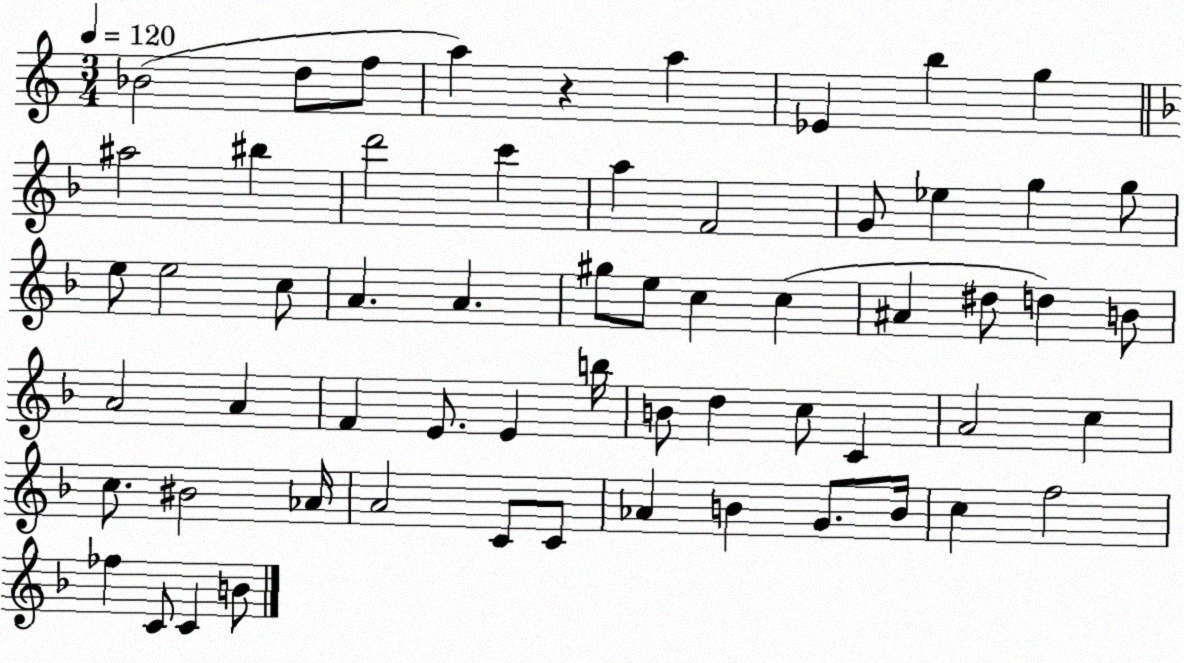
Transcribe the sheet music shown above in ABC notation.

X:1
T:
M:3/4
L:1/8
Q:1/4=120
K:C
(_B4 d f | a2) z2 a2 | _E2 b2 g2 ||
K:Dm
^a4 ^b2 | d'4 c'2 | a2 F4 | G _e2 g2 g |
e e4 c | A3 A3 | ^g e c2 (c2 | ^A2 ^d =d2) =B |
A4 A2 | F2 E3/2 E2 =b/2 | =B d2 c C2 | A4 c2 |
c3/2 ^B4 _A/2 | A4 C C | _A2 =B2 G3/2 =B/2 | c2 f4 |
_f2 C C2 =B |]